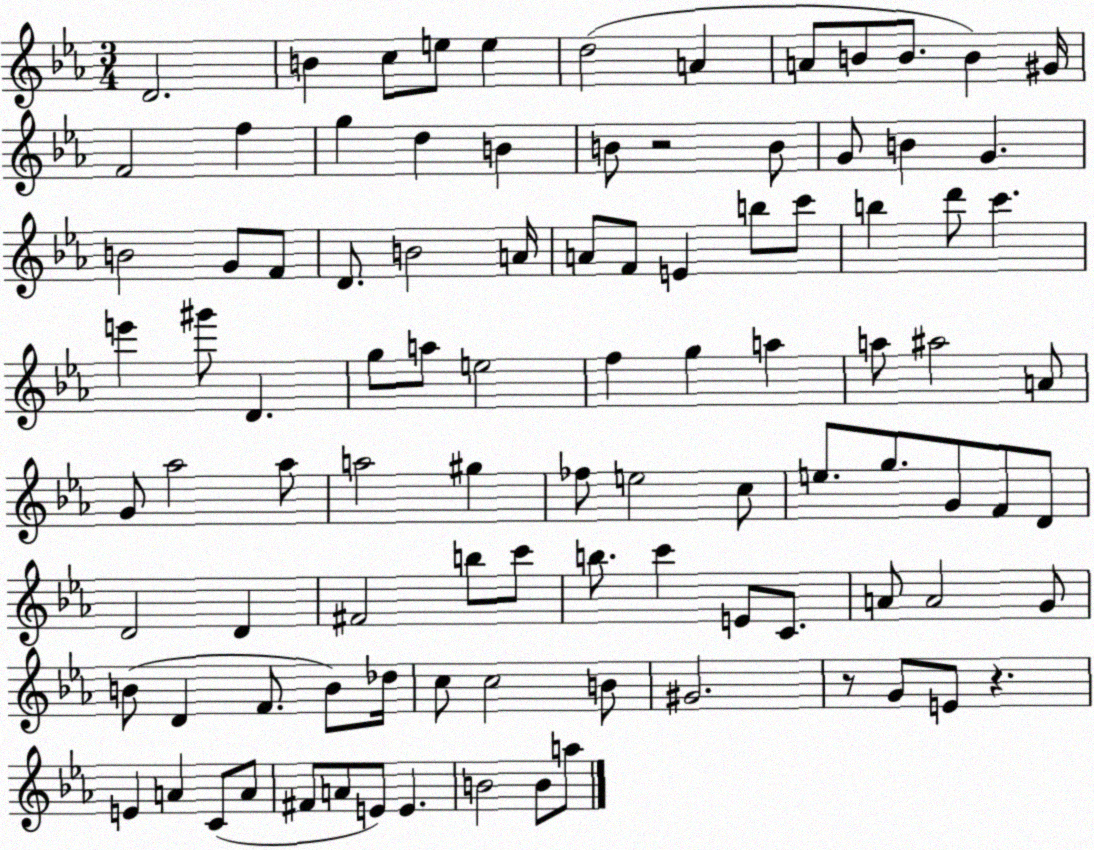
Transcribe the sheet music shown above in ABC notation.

X:1
T:
M:3/4
L:1/8
K:Eb
D6 | =B2 c =e =e2 | (d4 =A2 | =A =B =B3/2 =B2) ^G/2 |
F4 f2 | g2 d2 =B2 | =B z4 =B | G =B2 G3 |
=B4 G F | D3/2 =B4 =A/2 | =A F =E2 =b c' | =b2 d' c'3 |
=e'2 ^g' D3 | g =a =e4 | f2 g2 =a2 | =a ^a4 =A |
G a4 a | =a4 ^g2 | _f =e4 c | =e3/2 g3/2 G F D |
D4 D2 | ^F4 =b c' | =b3/2 c'2 =E C3/2 | =A =A4 G |
(=B D2 F3/2 =B) _d/2 | c c4 =B | ^G6 | z G =E z3 |
=E2 =A2 (C =A | ^F =A =E) =E3 | =B4 =B =a |]